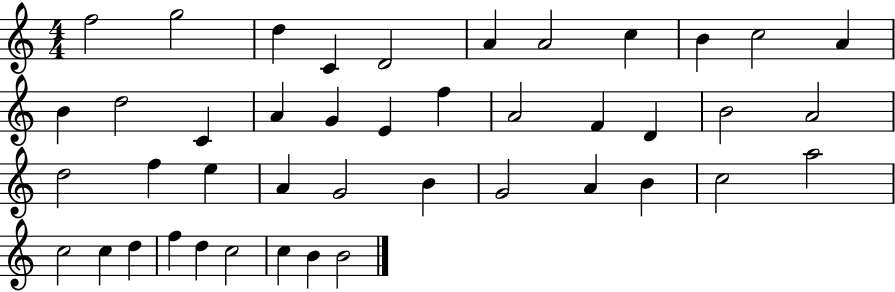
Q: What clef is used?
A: treble